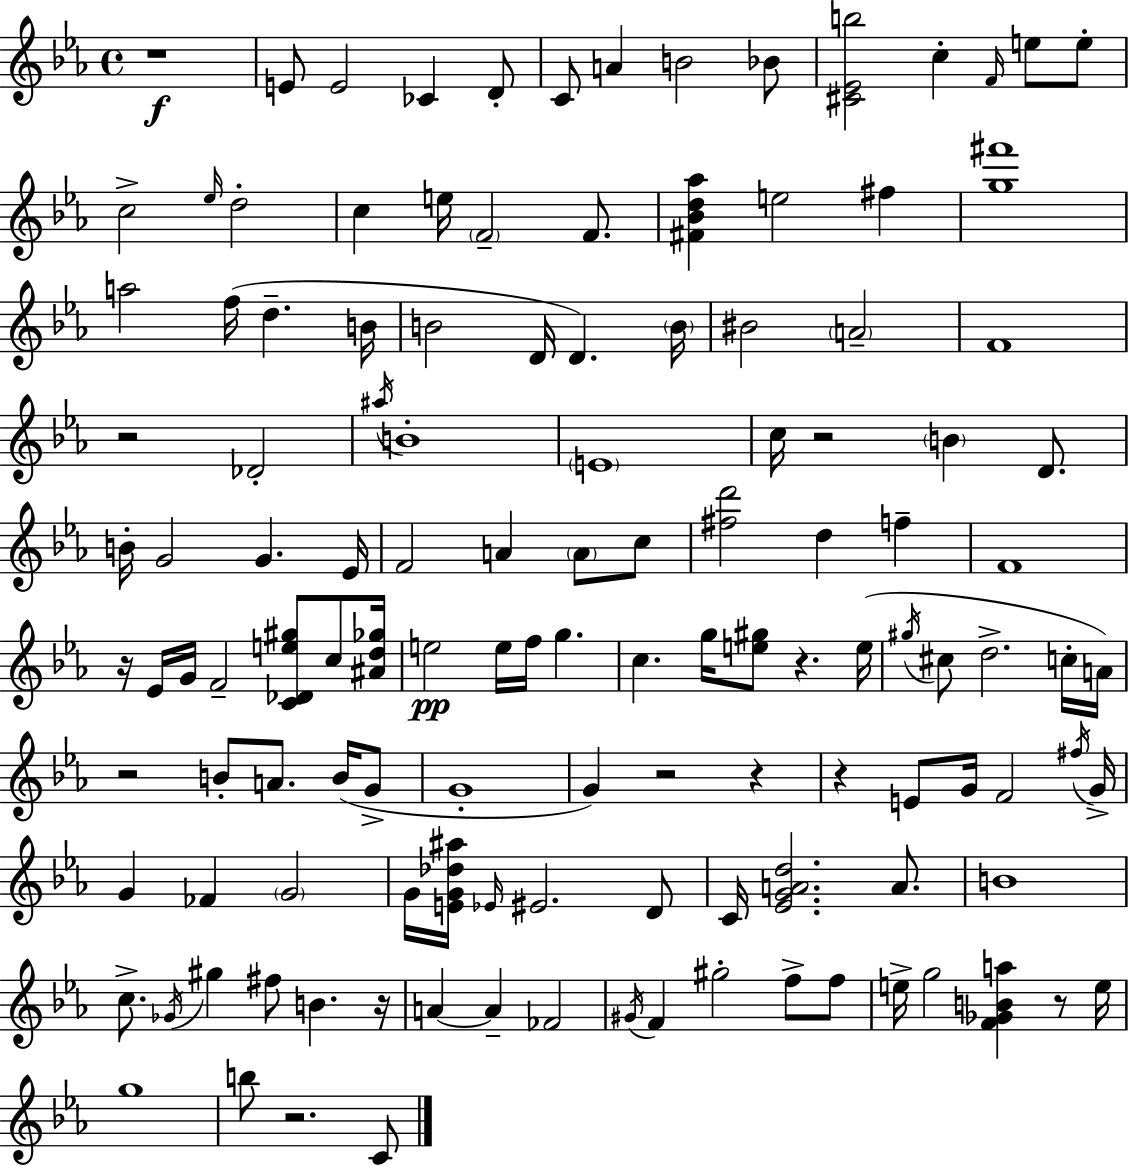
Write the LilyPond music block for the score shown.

{
  \clef treble
  \time 4/4
  \defaultTimeSignature
  \key ees \major
  r1\f | e'8 e'2 ces'4 d'8-. | c'8 a'4 b'2 bes'8 | <cis' ees' b''>2 c''4-. \grace { f'16 } e''8 e''8-. | \break c''2-> \grace { ees''16 } d''2-. | c''4 e''16 \parenthesize f'2-- f'8. | <fis' bes' d'' aes''>4 e''2 fis''4 | <g'' fis'''>1 | \break a''2 f''16( d''4.-- b'16 | b'2 d'16 d'4.) \parenthesize b'16 | bis'2 \parenthesize a'2-- | f'1 | \break r2 des'2-. | \acciaccatura { ais''16 } b'1-. | \parenthesize e'1 | c''16 r2 \parenthesize b'4 d'8. | \break b'16-. g'2 g'4. ees'16 | f'2 a'4 \parenthesize a'8 c''8 | <fis'' d'''>2 d''4 f''4-- | f'1 | \break r16 ees'16 g'16 f'2-- <c' des' e'' gis''>8 c''8 <ais' d'' ges''>16 | e''2\pp e''16 f''16 g''4. | c''4. g''16 <e'' gis''>8 r4. e''16( | \acciaccatura { gis''16 } cis''8 d''2.-> c''16-. a'16) | \break r2 b'8-. a'8. b'16( g'8-> | g'1-. | g'4) r2 r4 | r4 e'8 g'16 f'2 \acciaccatura { fis''16 } g'16-> | \break g'4 fes'4 \parenthesize g'2 | g'16 <e' g' des'' ais''>16 \grace { ees'16 } eis'2. d'8 | c'16 <ees' g' a' d''>2. a'8. | b'1 | \break c''8.-> \acciaccatura { ges'16 } gis''4 fis''8 b'4. r16 | a'4~ a'4-- fes'2 | \acciaccatura { gis'16 } f'4 gis''2-. f''8-> f''8 | e''16-> g''2 <f' ges' b' a''>4 r8 e''16 | \break g''1 | b''8 r2. c'8 | \bar "|."
}